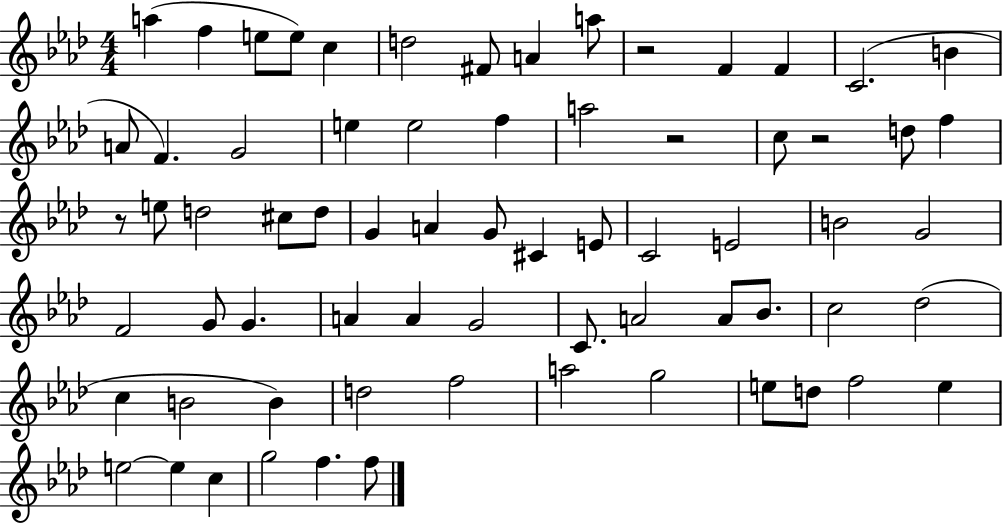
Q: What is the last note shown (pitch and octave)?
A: F5